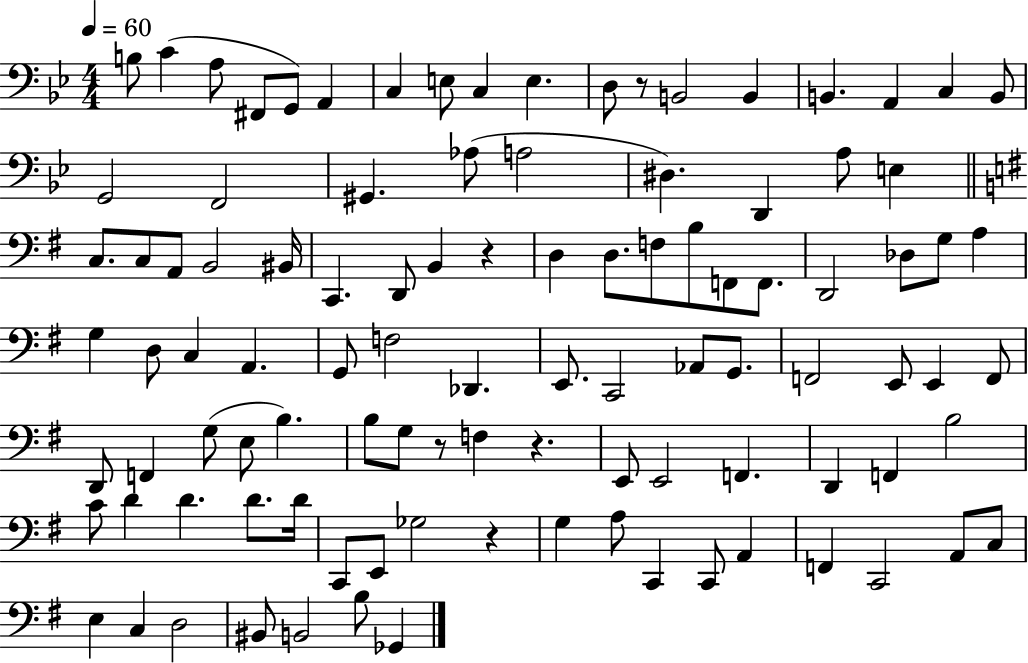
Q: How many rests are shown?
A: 5